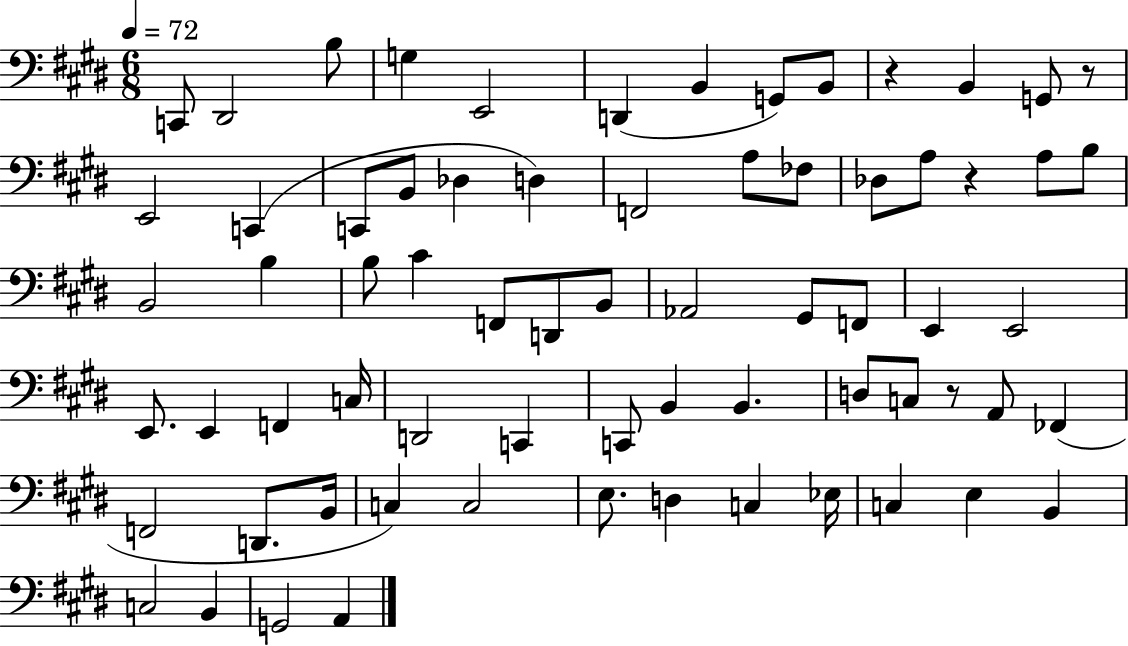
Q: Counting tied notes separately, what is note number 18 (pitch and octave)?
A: F2